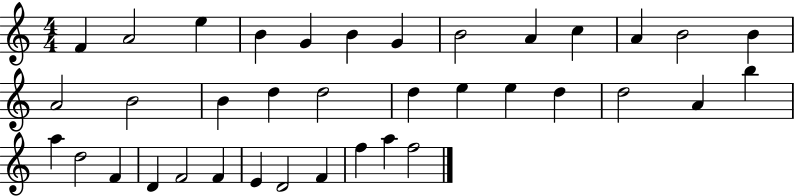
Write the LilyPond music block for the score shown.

{
  \clef treble
  \numericTimeSignature
  \time 4/4
  \key c \major
  f'4 a'2 e''4 | b'4 g'4 b'4 g'4 | b'2 a'4 c''4 | a'4 b'2 b'4 | \break a'2 b'2 | b'4 d''4 d''2 | d''4 e''4 e''4 d''4 | d''2 a'4 b''4 | \break a''4 d''2 f'4 | d'4 f'2 f'4 | e'4 d'2 f'4 | f''4 a''4 f''2 | \break \bar "|."
}